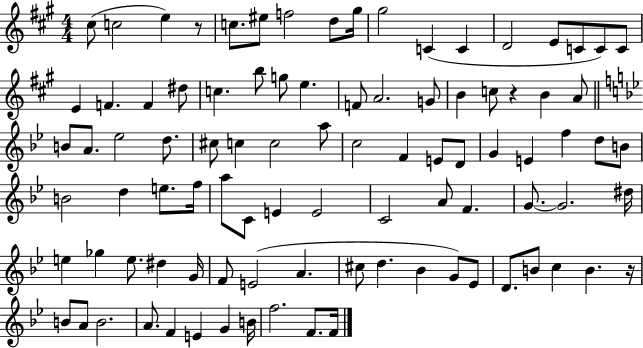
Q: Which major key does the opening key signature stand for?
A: A major